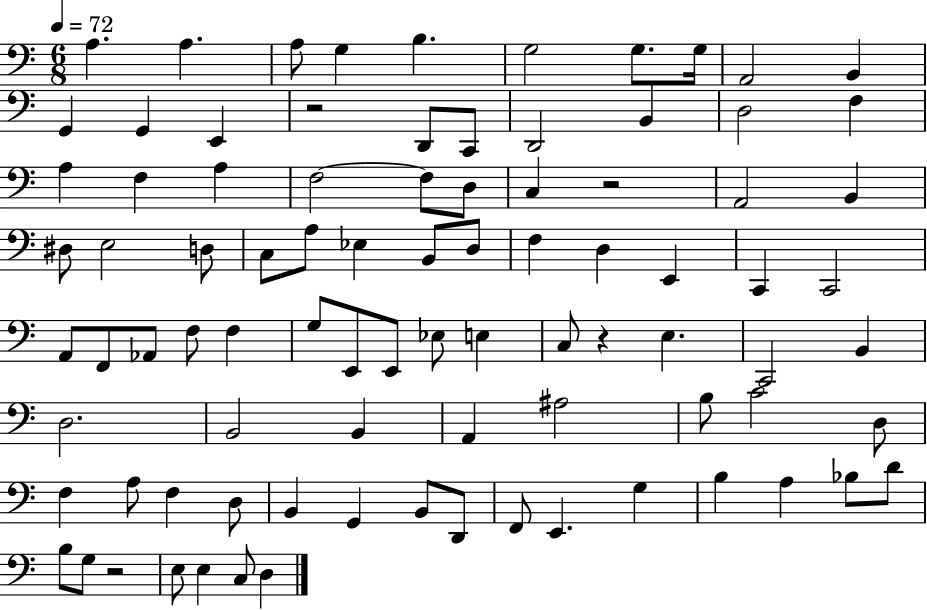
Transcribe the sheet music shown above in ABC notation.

X:1
T:
M:6/8
L:1/8
Q:1/4=72
K:C clef=bass
A,3 A,3 | A, G,2 B,3 | G,4 G,3/2 G,/2 | A,,4 B,,2 |
G,,2 G,,2 E,,2 | z4 D,, C,, | D,,4 B,,2 | D,4 F,2 |
A,2 F,2 A,2 | F,4- F, D, | C,2 z4 | A,,4 B,,2 |
^D, E,4 =D, | C, A, _E,2 B,, D, | F,2 D,2 E,,2 | C,,2 C,,4 |
A,, F,, _A,, F, F,2 | G, E,, E,, _E, =E,2 | C, z2 E,3 | C,,4 B,,2 |
D,6 | B,,4 B,,2 | A,,2 ^A,4 | B, C4 D, |
F,2 A, F,2 D, | B,,2 G,,2 B,, D,, | F,, E,,3 G,2 | B,2 A,2 _B, D |
B, G, z4 | E, E,2 C, D,2 |]